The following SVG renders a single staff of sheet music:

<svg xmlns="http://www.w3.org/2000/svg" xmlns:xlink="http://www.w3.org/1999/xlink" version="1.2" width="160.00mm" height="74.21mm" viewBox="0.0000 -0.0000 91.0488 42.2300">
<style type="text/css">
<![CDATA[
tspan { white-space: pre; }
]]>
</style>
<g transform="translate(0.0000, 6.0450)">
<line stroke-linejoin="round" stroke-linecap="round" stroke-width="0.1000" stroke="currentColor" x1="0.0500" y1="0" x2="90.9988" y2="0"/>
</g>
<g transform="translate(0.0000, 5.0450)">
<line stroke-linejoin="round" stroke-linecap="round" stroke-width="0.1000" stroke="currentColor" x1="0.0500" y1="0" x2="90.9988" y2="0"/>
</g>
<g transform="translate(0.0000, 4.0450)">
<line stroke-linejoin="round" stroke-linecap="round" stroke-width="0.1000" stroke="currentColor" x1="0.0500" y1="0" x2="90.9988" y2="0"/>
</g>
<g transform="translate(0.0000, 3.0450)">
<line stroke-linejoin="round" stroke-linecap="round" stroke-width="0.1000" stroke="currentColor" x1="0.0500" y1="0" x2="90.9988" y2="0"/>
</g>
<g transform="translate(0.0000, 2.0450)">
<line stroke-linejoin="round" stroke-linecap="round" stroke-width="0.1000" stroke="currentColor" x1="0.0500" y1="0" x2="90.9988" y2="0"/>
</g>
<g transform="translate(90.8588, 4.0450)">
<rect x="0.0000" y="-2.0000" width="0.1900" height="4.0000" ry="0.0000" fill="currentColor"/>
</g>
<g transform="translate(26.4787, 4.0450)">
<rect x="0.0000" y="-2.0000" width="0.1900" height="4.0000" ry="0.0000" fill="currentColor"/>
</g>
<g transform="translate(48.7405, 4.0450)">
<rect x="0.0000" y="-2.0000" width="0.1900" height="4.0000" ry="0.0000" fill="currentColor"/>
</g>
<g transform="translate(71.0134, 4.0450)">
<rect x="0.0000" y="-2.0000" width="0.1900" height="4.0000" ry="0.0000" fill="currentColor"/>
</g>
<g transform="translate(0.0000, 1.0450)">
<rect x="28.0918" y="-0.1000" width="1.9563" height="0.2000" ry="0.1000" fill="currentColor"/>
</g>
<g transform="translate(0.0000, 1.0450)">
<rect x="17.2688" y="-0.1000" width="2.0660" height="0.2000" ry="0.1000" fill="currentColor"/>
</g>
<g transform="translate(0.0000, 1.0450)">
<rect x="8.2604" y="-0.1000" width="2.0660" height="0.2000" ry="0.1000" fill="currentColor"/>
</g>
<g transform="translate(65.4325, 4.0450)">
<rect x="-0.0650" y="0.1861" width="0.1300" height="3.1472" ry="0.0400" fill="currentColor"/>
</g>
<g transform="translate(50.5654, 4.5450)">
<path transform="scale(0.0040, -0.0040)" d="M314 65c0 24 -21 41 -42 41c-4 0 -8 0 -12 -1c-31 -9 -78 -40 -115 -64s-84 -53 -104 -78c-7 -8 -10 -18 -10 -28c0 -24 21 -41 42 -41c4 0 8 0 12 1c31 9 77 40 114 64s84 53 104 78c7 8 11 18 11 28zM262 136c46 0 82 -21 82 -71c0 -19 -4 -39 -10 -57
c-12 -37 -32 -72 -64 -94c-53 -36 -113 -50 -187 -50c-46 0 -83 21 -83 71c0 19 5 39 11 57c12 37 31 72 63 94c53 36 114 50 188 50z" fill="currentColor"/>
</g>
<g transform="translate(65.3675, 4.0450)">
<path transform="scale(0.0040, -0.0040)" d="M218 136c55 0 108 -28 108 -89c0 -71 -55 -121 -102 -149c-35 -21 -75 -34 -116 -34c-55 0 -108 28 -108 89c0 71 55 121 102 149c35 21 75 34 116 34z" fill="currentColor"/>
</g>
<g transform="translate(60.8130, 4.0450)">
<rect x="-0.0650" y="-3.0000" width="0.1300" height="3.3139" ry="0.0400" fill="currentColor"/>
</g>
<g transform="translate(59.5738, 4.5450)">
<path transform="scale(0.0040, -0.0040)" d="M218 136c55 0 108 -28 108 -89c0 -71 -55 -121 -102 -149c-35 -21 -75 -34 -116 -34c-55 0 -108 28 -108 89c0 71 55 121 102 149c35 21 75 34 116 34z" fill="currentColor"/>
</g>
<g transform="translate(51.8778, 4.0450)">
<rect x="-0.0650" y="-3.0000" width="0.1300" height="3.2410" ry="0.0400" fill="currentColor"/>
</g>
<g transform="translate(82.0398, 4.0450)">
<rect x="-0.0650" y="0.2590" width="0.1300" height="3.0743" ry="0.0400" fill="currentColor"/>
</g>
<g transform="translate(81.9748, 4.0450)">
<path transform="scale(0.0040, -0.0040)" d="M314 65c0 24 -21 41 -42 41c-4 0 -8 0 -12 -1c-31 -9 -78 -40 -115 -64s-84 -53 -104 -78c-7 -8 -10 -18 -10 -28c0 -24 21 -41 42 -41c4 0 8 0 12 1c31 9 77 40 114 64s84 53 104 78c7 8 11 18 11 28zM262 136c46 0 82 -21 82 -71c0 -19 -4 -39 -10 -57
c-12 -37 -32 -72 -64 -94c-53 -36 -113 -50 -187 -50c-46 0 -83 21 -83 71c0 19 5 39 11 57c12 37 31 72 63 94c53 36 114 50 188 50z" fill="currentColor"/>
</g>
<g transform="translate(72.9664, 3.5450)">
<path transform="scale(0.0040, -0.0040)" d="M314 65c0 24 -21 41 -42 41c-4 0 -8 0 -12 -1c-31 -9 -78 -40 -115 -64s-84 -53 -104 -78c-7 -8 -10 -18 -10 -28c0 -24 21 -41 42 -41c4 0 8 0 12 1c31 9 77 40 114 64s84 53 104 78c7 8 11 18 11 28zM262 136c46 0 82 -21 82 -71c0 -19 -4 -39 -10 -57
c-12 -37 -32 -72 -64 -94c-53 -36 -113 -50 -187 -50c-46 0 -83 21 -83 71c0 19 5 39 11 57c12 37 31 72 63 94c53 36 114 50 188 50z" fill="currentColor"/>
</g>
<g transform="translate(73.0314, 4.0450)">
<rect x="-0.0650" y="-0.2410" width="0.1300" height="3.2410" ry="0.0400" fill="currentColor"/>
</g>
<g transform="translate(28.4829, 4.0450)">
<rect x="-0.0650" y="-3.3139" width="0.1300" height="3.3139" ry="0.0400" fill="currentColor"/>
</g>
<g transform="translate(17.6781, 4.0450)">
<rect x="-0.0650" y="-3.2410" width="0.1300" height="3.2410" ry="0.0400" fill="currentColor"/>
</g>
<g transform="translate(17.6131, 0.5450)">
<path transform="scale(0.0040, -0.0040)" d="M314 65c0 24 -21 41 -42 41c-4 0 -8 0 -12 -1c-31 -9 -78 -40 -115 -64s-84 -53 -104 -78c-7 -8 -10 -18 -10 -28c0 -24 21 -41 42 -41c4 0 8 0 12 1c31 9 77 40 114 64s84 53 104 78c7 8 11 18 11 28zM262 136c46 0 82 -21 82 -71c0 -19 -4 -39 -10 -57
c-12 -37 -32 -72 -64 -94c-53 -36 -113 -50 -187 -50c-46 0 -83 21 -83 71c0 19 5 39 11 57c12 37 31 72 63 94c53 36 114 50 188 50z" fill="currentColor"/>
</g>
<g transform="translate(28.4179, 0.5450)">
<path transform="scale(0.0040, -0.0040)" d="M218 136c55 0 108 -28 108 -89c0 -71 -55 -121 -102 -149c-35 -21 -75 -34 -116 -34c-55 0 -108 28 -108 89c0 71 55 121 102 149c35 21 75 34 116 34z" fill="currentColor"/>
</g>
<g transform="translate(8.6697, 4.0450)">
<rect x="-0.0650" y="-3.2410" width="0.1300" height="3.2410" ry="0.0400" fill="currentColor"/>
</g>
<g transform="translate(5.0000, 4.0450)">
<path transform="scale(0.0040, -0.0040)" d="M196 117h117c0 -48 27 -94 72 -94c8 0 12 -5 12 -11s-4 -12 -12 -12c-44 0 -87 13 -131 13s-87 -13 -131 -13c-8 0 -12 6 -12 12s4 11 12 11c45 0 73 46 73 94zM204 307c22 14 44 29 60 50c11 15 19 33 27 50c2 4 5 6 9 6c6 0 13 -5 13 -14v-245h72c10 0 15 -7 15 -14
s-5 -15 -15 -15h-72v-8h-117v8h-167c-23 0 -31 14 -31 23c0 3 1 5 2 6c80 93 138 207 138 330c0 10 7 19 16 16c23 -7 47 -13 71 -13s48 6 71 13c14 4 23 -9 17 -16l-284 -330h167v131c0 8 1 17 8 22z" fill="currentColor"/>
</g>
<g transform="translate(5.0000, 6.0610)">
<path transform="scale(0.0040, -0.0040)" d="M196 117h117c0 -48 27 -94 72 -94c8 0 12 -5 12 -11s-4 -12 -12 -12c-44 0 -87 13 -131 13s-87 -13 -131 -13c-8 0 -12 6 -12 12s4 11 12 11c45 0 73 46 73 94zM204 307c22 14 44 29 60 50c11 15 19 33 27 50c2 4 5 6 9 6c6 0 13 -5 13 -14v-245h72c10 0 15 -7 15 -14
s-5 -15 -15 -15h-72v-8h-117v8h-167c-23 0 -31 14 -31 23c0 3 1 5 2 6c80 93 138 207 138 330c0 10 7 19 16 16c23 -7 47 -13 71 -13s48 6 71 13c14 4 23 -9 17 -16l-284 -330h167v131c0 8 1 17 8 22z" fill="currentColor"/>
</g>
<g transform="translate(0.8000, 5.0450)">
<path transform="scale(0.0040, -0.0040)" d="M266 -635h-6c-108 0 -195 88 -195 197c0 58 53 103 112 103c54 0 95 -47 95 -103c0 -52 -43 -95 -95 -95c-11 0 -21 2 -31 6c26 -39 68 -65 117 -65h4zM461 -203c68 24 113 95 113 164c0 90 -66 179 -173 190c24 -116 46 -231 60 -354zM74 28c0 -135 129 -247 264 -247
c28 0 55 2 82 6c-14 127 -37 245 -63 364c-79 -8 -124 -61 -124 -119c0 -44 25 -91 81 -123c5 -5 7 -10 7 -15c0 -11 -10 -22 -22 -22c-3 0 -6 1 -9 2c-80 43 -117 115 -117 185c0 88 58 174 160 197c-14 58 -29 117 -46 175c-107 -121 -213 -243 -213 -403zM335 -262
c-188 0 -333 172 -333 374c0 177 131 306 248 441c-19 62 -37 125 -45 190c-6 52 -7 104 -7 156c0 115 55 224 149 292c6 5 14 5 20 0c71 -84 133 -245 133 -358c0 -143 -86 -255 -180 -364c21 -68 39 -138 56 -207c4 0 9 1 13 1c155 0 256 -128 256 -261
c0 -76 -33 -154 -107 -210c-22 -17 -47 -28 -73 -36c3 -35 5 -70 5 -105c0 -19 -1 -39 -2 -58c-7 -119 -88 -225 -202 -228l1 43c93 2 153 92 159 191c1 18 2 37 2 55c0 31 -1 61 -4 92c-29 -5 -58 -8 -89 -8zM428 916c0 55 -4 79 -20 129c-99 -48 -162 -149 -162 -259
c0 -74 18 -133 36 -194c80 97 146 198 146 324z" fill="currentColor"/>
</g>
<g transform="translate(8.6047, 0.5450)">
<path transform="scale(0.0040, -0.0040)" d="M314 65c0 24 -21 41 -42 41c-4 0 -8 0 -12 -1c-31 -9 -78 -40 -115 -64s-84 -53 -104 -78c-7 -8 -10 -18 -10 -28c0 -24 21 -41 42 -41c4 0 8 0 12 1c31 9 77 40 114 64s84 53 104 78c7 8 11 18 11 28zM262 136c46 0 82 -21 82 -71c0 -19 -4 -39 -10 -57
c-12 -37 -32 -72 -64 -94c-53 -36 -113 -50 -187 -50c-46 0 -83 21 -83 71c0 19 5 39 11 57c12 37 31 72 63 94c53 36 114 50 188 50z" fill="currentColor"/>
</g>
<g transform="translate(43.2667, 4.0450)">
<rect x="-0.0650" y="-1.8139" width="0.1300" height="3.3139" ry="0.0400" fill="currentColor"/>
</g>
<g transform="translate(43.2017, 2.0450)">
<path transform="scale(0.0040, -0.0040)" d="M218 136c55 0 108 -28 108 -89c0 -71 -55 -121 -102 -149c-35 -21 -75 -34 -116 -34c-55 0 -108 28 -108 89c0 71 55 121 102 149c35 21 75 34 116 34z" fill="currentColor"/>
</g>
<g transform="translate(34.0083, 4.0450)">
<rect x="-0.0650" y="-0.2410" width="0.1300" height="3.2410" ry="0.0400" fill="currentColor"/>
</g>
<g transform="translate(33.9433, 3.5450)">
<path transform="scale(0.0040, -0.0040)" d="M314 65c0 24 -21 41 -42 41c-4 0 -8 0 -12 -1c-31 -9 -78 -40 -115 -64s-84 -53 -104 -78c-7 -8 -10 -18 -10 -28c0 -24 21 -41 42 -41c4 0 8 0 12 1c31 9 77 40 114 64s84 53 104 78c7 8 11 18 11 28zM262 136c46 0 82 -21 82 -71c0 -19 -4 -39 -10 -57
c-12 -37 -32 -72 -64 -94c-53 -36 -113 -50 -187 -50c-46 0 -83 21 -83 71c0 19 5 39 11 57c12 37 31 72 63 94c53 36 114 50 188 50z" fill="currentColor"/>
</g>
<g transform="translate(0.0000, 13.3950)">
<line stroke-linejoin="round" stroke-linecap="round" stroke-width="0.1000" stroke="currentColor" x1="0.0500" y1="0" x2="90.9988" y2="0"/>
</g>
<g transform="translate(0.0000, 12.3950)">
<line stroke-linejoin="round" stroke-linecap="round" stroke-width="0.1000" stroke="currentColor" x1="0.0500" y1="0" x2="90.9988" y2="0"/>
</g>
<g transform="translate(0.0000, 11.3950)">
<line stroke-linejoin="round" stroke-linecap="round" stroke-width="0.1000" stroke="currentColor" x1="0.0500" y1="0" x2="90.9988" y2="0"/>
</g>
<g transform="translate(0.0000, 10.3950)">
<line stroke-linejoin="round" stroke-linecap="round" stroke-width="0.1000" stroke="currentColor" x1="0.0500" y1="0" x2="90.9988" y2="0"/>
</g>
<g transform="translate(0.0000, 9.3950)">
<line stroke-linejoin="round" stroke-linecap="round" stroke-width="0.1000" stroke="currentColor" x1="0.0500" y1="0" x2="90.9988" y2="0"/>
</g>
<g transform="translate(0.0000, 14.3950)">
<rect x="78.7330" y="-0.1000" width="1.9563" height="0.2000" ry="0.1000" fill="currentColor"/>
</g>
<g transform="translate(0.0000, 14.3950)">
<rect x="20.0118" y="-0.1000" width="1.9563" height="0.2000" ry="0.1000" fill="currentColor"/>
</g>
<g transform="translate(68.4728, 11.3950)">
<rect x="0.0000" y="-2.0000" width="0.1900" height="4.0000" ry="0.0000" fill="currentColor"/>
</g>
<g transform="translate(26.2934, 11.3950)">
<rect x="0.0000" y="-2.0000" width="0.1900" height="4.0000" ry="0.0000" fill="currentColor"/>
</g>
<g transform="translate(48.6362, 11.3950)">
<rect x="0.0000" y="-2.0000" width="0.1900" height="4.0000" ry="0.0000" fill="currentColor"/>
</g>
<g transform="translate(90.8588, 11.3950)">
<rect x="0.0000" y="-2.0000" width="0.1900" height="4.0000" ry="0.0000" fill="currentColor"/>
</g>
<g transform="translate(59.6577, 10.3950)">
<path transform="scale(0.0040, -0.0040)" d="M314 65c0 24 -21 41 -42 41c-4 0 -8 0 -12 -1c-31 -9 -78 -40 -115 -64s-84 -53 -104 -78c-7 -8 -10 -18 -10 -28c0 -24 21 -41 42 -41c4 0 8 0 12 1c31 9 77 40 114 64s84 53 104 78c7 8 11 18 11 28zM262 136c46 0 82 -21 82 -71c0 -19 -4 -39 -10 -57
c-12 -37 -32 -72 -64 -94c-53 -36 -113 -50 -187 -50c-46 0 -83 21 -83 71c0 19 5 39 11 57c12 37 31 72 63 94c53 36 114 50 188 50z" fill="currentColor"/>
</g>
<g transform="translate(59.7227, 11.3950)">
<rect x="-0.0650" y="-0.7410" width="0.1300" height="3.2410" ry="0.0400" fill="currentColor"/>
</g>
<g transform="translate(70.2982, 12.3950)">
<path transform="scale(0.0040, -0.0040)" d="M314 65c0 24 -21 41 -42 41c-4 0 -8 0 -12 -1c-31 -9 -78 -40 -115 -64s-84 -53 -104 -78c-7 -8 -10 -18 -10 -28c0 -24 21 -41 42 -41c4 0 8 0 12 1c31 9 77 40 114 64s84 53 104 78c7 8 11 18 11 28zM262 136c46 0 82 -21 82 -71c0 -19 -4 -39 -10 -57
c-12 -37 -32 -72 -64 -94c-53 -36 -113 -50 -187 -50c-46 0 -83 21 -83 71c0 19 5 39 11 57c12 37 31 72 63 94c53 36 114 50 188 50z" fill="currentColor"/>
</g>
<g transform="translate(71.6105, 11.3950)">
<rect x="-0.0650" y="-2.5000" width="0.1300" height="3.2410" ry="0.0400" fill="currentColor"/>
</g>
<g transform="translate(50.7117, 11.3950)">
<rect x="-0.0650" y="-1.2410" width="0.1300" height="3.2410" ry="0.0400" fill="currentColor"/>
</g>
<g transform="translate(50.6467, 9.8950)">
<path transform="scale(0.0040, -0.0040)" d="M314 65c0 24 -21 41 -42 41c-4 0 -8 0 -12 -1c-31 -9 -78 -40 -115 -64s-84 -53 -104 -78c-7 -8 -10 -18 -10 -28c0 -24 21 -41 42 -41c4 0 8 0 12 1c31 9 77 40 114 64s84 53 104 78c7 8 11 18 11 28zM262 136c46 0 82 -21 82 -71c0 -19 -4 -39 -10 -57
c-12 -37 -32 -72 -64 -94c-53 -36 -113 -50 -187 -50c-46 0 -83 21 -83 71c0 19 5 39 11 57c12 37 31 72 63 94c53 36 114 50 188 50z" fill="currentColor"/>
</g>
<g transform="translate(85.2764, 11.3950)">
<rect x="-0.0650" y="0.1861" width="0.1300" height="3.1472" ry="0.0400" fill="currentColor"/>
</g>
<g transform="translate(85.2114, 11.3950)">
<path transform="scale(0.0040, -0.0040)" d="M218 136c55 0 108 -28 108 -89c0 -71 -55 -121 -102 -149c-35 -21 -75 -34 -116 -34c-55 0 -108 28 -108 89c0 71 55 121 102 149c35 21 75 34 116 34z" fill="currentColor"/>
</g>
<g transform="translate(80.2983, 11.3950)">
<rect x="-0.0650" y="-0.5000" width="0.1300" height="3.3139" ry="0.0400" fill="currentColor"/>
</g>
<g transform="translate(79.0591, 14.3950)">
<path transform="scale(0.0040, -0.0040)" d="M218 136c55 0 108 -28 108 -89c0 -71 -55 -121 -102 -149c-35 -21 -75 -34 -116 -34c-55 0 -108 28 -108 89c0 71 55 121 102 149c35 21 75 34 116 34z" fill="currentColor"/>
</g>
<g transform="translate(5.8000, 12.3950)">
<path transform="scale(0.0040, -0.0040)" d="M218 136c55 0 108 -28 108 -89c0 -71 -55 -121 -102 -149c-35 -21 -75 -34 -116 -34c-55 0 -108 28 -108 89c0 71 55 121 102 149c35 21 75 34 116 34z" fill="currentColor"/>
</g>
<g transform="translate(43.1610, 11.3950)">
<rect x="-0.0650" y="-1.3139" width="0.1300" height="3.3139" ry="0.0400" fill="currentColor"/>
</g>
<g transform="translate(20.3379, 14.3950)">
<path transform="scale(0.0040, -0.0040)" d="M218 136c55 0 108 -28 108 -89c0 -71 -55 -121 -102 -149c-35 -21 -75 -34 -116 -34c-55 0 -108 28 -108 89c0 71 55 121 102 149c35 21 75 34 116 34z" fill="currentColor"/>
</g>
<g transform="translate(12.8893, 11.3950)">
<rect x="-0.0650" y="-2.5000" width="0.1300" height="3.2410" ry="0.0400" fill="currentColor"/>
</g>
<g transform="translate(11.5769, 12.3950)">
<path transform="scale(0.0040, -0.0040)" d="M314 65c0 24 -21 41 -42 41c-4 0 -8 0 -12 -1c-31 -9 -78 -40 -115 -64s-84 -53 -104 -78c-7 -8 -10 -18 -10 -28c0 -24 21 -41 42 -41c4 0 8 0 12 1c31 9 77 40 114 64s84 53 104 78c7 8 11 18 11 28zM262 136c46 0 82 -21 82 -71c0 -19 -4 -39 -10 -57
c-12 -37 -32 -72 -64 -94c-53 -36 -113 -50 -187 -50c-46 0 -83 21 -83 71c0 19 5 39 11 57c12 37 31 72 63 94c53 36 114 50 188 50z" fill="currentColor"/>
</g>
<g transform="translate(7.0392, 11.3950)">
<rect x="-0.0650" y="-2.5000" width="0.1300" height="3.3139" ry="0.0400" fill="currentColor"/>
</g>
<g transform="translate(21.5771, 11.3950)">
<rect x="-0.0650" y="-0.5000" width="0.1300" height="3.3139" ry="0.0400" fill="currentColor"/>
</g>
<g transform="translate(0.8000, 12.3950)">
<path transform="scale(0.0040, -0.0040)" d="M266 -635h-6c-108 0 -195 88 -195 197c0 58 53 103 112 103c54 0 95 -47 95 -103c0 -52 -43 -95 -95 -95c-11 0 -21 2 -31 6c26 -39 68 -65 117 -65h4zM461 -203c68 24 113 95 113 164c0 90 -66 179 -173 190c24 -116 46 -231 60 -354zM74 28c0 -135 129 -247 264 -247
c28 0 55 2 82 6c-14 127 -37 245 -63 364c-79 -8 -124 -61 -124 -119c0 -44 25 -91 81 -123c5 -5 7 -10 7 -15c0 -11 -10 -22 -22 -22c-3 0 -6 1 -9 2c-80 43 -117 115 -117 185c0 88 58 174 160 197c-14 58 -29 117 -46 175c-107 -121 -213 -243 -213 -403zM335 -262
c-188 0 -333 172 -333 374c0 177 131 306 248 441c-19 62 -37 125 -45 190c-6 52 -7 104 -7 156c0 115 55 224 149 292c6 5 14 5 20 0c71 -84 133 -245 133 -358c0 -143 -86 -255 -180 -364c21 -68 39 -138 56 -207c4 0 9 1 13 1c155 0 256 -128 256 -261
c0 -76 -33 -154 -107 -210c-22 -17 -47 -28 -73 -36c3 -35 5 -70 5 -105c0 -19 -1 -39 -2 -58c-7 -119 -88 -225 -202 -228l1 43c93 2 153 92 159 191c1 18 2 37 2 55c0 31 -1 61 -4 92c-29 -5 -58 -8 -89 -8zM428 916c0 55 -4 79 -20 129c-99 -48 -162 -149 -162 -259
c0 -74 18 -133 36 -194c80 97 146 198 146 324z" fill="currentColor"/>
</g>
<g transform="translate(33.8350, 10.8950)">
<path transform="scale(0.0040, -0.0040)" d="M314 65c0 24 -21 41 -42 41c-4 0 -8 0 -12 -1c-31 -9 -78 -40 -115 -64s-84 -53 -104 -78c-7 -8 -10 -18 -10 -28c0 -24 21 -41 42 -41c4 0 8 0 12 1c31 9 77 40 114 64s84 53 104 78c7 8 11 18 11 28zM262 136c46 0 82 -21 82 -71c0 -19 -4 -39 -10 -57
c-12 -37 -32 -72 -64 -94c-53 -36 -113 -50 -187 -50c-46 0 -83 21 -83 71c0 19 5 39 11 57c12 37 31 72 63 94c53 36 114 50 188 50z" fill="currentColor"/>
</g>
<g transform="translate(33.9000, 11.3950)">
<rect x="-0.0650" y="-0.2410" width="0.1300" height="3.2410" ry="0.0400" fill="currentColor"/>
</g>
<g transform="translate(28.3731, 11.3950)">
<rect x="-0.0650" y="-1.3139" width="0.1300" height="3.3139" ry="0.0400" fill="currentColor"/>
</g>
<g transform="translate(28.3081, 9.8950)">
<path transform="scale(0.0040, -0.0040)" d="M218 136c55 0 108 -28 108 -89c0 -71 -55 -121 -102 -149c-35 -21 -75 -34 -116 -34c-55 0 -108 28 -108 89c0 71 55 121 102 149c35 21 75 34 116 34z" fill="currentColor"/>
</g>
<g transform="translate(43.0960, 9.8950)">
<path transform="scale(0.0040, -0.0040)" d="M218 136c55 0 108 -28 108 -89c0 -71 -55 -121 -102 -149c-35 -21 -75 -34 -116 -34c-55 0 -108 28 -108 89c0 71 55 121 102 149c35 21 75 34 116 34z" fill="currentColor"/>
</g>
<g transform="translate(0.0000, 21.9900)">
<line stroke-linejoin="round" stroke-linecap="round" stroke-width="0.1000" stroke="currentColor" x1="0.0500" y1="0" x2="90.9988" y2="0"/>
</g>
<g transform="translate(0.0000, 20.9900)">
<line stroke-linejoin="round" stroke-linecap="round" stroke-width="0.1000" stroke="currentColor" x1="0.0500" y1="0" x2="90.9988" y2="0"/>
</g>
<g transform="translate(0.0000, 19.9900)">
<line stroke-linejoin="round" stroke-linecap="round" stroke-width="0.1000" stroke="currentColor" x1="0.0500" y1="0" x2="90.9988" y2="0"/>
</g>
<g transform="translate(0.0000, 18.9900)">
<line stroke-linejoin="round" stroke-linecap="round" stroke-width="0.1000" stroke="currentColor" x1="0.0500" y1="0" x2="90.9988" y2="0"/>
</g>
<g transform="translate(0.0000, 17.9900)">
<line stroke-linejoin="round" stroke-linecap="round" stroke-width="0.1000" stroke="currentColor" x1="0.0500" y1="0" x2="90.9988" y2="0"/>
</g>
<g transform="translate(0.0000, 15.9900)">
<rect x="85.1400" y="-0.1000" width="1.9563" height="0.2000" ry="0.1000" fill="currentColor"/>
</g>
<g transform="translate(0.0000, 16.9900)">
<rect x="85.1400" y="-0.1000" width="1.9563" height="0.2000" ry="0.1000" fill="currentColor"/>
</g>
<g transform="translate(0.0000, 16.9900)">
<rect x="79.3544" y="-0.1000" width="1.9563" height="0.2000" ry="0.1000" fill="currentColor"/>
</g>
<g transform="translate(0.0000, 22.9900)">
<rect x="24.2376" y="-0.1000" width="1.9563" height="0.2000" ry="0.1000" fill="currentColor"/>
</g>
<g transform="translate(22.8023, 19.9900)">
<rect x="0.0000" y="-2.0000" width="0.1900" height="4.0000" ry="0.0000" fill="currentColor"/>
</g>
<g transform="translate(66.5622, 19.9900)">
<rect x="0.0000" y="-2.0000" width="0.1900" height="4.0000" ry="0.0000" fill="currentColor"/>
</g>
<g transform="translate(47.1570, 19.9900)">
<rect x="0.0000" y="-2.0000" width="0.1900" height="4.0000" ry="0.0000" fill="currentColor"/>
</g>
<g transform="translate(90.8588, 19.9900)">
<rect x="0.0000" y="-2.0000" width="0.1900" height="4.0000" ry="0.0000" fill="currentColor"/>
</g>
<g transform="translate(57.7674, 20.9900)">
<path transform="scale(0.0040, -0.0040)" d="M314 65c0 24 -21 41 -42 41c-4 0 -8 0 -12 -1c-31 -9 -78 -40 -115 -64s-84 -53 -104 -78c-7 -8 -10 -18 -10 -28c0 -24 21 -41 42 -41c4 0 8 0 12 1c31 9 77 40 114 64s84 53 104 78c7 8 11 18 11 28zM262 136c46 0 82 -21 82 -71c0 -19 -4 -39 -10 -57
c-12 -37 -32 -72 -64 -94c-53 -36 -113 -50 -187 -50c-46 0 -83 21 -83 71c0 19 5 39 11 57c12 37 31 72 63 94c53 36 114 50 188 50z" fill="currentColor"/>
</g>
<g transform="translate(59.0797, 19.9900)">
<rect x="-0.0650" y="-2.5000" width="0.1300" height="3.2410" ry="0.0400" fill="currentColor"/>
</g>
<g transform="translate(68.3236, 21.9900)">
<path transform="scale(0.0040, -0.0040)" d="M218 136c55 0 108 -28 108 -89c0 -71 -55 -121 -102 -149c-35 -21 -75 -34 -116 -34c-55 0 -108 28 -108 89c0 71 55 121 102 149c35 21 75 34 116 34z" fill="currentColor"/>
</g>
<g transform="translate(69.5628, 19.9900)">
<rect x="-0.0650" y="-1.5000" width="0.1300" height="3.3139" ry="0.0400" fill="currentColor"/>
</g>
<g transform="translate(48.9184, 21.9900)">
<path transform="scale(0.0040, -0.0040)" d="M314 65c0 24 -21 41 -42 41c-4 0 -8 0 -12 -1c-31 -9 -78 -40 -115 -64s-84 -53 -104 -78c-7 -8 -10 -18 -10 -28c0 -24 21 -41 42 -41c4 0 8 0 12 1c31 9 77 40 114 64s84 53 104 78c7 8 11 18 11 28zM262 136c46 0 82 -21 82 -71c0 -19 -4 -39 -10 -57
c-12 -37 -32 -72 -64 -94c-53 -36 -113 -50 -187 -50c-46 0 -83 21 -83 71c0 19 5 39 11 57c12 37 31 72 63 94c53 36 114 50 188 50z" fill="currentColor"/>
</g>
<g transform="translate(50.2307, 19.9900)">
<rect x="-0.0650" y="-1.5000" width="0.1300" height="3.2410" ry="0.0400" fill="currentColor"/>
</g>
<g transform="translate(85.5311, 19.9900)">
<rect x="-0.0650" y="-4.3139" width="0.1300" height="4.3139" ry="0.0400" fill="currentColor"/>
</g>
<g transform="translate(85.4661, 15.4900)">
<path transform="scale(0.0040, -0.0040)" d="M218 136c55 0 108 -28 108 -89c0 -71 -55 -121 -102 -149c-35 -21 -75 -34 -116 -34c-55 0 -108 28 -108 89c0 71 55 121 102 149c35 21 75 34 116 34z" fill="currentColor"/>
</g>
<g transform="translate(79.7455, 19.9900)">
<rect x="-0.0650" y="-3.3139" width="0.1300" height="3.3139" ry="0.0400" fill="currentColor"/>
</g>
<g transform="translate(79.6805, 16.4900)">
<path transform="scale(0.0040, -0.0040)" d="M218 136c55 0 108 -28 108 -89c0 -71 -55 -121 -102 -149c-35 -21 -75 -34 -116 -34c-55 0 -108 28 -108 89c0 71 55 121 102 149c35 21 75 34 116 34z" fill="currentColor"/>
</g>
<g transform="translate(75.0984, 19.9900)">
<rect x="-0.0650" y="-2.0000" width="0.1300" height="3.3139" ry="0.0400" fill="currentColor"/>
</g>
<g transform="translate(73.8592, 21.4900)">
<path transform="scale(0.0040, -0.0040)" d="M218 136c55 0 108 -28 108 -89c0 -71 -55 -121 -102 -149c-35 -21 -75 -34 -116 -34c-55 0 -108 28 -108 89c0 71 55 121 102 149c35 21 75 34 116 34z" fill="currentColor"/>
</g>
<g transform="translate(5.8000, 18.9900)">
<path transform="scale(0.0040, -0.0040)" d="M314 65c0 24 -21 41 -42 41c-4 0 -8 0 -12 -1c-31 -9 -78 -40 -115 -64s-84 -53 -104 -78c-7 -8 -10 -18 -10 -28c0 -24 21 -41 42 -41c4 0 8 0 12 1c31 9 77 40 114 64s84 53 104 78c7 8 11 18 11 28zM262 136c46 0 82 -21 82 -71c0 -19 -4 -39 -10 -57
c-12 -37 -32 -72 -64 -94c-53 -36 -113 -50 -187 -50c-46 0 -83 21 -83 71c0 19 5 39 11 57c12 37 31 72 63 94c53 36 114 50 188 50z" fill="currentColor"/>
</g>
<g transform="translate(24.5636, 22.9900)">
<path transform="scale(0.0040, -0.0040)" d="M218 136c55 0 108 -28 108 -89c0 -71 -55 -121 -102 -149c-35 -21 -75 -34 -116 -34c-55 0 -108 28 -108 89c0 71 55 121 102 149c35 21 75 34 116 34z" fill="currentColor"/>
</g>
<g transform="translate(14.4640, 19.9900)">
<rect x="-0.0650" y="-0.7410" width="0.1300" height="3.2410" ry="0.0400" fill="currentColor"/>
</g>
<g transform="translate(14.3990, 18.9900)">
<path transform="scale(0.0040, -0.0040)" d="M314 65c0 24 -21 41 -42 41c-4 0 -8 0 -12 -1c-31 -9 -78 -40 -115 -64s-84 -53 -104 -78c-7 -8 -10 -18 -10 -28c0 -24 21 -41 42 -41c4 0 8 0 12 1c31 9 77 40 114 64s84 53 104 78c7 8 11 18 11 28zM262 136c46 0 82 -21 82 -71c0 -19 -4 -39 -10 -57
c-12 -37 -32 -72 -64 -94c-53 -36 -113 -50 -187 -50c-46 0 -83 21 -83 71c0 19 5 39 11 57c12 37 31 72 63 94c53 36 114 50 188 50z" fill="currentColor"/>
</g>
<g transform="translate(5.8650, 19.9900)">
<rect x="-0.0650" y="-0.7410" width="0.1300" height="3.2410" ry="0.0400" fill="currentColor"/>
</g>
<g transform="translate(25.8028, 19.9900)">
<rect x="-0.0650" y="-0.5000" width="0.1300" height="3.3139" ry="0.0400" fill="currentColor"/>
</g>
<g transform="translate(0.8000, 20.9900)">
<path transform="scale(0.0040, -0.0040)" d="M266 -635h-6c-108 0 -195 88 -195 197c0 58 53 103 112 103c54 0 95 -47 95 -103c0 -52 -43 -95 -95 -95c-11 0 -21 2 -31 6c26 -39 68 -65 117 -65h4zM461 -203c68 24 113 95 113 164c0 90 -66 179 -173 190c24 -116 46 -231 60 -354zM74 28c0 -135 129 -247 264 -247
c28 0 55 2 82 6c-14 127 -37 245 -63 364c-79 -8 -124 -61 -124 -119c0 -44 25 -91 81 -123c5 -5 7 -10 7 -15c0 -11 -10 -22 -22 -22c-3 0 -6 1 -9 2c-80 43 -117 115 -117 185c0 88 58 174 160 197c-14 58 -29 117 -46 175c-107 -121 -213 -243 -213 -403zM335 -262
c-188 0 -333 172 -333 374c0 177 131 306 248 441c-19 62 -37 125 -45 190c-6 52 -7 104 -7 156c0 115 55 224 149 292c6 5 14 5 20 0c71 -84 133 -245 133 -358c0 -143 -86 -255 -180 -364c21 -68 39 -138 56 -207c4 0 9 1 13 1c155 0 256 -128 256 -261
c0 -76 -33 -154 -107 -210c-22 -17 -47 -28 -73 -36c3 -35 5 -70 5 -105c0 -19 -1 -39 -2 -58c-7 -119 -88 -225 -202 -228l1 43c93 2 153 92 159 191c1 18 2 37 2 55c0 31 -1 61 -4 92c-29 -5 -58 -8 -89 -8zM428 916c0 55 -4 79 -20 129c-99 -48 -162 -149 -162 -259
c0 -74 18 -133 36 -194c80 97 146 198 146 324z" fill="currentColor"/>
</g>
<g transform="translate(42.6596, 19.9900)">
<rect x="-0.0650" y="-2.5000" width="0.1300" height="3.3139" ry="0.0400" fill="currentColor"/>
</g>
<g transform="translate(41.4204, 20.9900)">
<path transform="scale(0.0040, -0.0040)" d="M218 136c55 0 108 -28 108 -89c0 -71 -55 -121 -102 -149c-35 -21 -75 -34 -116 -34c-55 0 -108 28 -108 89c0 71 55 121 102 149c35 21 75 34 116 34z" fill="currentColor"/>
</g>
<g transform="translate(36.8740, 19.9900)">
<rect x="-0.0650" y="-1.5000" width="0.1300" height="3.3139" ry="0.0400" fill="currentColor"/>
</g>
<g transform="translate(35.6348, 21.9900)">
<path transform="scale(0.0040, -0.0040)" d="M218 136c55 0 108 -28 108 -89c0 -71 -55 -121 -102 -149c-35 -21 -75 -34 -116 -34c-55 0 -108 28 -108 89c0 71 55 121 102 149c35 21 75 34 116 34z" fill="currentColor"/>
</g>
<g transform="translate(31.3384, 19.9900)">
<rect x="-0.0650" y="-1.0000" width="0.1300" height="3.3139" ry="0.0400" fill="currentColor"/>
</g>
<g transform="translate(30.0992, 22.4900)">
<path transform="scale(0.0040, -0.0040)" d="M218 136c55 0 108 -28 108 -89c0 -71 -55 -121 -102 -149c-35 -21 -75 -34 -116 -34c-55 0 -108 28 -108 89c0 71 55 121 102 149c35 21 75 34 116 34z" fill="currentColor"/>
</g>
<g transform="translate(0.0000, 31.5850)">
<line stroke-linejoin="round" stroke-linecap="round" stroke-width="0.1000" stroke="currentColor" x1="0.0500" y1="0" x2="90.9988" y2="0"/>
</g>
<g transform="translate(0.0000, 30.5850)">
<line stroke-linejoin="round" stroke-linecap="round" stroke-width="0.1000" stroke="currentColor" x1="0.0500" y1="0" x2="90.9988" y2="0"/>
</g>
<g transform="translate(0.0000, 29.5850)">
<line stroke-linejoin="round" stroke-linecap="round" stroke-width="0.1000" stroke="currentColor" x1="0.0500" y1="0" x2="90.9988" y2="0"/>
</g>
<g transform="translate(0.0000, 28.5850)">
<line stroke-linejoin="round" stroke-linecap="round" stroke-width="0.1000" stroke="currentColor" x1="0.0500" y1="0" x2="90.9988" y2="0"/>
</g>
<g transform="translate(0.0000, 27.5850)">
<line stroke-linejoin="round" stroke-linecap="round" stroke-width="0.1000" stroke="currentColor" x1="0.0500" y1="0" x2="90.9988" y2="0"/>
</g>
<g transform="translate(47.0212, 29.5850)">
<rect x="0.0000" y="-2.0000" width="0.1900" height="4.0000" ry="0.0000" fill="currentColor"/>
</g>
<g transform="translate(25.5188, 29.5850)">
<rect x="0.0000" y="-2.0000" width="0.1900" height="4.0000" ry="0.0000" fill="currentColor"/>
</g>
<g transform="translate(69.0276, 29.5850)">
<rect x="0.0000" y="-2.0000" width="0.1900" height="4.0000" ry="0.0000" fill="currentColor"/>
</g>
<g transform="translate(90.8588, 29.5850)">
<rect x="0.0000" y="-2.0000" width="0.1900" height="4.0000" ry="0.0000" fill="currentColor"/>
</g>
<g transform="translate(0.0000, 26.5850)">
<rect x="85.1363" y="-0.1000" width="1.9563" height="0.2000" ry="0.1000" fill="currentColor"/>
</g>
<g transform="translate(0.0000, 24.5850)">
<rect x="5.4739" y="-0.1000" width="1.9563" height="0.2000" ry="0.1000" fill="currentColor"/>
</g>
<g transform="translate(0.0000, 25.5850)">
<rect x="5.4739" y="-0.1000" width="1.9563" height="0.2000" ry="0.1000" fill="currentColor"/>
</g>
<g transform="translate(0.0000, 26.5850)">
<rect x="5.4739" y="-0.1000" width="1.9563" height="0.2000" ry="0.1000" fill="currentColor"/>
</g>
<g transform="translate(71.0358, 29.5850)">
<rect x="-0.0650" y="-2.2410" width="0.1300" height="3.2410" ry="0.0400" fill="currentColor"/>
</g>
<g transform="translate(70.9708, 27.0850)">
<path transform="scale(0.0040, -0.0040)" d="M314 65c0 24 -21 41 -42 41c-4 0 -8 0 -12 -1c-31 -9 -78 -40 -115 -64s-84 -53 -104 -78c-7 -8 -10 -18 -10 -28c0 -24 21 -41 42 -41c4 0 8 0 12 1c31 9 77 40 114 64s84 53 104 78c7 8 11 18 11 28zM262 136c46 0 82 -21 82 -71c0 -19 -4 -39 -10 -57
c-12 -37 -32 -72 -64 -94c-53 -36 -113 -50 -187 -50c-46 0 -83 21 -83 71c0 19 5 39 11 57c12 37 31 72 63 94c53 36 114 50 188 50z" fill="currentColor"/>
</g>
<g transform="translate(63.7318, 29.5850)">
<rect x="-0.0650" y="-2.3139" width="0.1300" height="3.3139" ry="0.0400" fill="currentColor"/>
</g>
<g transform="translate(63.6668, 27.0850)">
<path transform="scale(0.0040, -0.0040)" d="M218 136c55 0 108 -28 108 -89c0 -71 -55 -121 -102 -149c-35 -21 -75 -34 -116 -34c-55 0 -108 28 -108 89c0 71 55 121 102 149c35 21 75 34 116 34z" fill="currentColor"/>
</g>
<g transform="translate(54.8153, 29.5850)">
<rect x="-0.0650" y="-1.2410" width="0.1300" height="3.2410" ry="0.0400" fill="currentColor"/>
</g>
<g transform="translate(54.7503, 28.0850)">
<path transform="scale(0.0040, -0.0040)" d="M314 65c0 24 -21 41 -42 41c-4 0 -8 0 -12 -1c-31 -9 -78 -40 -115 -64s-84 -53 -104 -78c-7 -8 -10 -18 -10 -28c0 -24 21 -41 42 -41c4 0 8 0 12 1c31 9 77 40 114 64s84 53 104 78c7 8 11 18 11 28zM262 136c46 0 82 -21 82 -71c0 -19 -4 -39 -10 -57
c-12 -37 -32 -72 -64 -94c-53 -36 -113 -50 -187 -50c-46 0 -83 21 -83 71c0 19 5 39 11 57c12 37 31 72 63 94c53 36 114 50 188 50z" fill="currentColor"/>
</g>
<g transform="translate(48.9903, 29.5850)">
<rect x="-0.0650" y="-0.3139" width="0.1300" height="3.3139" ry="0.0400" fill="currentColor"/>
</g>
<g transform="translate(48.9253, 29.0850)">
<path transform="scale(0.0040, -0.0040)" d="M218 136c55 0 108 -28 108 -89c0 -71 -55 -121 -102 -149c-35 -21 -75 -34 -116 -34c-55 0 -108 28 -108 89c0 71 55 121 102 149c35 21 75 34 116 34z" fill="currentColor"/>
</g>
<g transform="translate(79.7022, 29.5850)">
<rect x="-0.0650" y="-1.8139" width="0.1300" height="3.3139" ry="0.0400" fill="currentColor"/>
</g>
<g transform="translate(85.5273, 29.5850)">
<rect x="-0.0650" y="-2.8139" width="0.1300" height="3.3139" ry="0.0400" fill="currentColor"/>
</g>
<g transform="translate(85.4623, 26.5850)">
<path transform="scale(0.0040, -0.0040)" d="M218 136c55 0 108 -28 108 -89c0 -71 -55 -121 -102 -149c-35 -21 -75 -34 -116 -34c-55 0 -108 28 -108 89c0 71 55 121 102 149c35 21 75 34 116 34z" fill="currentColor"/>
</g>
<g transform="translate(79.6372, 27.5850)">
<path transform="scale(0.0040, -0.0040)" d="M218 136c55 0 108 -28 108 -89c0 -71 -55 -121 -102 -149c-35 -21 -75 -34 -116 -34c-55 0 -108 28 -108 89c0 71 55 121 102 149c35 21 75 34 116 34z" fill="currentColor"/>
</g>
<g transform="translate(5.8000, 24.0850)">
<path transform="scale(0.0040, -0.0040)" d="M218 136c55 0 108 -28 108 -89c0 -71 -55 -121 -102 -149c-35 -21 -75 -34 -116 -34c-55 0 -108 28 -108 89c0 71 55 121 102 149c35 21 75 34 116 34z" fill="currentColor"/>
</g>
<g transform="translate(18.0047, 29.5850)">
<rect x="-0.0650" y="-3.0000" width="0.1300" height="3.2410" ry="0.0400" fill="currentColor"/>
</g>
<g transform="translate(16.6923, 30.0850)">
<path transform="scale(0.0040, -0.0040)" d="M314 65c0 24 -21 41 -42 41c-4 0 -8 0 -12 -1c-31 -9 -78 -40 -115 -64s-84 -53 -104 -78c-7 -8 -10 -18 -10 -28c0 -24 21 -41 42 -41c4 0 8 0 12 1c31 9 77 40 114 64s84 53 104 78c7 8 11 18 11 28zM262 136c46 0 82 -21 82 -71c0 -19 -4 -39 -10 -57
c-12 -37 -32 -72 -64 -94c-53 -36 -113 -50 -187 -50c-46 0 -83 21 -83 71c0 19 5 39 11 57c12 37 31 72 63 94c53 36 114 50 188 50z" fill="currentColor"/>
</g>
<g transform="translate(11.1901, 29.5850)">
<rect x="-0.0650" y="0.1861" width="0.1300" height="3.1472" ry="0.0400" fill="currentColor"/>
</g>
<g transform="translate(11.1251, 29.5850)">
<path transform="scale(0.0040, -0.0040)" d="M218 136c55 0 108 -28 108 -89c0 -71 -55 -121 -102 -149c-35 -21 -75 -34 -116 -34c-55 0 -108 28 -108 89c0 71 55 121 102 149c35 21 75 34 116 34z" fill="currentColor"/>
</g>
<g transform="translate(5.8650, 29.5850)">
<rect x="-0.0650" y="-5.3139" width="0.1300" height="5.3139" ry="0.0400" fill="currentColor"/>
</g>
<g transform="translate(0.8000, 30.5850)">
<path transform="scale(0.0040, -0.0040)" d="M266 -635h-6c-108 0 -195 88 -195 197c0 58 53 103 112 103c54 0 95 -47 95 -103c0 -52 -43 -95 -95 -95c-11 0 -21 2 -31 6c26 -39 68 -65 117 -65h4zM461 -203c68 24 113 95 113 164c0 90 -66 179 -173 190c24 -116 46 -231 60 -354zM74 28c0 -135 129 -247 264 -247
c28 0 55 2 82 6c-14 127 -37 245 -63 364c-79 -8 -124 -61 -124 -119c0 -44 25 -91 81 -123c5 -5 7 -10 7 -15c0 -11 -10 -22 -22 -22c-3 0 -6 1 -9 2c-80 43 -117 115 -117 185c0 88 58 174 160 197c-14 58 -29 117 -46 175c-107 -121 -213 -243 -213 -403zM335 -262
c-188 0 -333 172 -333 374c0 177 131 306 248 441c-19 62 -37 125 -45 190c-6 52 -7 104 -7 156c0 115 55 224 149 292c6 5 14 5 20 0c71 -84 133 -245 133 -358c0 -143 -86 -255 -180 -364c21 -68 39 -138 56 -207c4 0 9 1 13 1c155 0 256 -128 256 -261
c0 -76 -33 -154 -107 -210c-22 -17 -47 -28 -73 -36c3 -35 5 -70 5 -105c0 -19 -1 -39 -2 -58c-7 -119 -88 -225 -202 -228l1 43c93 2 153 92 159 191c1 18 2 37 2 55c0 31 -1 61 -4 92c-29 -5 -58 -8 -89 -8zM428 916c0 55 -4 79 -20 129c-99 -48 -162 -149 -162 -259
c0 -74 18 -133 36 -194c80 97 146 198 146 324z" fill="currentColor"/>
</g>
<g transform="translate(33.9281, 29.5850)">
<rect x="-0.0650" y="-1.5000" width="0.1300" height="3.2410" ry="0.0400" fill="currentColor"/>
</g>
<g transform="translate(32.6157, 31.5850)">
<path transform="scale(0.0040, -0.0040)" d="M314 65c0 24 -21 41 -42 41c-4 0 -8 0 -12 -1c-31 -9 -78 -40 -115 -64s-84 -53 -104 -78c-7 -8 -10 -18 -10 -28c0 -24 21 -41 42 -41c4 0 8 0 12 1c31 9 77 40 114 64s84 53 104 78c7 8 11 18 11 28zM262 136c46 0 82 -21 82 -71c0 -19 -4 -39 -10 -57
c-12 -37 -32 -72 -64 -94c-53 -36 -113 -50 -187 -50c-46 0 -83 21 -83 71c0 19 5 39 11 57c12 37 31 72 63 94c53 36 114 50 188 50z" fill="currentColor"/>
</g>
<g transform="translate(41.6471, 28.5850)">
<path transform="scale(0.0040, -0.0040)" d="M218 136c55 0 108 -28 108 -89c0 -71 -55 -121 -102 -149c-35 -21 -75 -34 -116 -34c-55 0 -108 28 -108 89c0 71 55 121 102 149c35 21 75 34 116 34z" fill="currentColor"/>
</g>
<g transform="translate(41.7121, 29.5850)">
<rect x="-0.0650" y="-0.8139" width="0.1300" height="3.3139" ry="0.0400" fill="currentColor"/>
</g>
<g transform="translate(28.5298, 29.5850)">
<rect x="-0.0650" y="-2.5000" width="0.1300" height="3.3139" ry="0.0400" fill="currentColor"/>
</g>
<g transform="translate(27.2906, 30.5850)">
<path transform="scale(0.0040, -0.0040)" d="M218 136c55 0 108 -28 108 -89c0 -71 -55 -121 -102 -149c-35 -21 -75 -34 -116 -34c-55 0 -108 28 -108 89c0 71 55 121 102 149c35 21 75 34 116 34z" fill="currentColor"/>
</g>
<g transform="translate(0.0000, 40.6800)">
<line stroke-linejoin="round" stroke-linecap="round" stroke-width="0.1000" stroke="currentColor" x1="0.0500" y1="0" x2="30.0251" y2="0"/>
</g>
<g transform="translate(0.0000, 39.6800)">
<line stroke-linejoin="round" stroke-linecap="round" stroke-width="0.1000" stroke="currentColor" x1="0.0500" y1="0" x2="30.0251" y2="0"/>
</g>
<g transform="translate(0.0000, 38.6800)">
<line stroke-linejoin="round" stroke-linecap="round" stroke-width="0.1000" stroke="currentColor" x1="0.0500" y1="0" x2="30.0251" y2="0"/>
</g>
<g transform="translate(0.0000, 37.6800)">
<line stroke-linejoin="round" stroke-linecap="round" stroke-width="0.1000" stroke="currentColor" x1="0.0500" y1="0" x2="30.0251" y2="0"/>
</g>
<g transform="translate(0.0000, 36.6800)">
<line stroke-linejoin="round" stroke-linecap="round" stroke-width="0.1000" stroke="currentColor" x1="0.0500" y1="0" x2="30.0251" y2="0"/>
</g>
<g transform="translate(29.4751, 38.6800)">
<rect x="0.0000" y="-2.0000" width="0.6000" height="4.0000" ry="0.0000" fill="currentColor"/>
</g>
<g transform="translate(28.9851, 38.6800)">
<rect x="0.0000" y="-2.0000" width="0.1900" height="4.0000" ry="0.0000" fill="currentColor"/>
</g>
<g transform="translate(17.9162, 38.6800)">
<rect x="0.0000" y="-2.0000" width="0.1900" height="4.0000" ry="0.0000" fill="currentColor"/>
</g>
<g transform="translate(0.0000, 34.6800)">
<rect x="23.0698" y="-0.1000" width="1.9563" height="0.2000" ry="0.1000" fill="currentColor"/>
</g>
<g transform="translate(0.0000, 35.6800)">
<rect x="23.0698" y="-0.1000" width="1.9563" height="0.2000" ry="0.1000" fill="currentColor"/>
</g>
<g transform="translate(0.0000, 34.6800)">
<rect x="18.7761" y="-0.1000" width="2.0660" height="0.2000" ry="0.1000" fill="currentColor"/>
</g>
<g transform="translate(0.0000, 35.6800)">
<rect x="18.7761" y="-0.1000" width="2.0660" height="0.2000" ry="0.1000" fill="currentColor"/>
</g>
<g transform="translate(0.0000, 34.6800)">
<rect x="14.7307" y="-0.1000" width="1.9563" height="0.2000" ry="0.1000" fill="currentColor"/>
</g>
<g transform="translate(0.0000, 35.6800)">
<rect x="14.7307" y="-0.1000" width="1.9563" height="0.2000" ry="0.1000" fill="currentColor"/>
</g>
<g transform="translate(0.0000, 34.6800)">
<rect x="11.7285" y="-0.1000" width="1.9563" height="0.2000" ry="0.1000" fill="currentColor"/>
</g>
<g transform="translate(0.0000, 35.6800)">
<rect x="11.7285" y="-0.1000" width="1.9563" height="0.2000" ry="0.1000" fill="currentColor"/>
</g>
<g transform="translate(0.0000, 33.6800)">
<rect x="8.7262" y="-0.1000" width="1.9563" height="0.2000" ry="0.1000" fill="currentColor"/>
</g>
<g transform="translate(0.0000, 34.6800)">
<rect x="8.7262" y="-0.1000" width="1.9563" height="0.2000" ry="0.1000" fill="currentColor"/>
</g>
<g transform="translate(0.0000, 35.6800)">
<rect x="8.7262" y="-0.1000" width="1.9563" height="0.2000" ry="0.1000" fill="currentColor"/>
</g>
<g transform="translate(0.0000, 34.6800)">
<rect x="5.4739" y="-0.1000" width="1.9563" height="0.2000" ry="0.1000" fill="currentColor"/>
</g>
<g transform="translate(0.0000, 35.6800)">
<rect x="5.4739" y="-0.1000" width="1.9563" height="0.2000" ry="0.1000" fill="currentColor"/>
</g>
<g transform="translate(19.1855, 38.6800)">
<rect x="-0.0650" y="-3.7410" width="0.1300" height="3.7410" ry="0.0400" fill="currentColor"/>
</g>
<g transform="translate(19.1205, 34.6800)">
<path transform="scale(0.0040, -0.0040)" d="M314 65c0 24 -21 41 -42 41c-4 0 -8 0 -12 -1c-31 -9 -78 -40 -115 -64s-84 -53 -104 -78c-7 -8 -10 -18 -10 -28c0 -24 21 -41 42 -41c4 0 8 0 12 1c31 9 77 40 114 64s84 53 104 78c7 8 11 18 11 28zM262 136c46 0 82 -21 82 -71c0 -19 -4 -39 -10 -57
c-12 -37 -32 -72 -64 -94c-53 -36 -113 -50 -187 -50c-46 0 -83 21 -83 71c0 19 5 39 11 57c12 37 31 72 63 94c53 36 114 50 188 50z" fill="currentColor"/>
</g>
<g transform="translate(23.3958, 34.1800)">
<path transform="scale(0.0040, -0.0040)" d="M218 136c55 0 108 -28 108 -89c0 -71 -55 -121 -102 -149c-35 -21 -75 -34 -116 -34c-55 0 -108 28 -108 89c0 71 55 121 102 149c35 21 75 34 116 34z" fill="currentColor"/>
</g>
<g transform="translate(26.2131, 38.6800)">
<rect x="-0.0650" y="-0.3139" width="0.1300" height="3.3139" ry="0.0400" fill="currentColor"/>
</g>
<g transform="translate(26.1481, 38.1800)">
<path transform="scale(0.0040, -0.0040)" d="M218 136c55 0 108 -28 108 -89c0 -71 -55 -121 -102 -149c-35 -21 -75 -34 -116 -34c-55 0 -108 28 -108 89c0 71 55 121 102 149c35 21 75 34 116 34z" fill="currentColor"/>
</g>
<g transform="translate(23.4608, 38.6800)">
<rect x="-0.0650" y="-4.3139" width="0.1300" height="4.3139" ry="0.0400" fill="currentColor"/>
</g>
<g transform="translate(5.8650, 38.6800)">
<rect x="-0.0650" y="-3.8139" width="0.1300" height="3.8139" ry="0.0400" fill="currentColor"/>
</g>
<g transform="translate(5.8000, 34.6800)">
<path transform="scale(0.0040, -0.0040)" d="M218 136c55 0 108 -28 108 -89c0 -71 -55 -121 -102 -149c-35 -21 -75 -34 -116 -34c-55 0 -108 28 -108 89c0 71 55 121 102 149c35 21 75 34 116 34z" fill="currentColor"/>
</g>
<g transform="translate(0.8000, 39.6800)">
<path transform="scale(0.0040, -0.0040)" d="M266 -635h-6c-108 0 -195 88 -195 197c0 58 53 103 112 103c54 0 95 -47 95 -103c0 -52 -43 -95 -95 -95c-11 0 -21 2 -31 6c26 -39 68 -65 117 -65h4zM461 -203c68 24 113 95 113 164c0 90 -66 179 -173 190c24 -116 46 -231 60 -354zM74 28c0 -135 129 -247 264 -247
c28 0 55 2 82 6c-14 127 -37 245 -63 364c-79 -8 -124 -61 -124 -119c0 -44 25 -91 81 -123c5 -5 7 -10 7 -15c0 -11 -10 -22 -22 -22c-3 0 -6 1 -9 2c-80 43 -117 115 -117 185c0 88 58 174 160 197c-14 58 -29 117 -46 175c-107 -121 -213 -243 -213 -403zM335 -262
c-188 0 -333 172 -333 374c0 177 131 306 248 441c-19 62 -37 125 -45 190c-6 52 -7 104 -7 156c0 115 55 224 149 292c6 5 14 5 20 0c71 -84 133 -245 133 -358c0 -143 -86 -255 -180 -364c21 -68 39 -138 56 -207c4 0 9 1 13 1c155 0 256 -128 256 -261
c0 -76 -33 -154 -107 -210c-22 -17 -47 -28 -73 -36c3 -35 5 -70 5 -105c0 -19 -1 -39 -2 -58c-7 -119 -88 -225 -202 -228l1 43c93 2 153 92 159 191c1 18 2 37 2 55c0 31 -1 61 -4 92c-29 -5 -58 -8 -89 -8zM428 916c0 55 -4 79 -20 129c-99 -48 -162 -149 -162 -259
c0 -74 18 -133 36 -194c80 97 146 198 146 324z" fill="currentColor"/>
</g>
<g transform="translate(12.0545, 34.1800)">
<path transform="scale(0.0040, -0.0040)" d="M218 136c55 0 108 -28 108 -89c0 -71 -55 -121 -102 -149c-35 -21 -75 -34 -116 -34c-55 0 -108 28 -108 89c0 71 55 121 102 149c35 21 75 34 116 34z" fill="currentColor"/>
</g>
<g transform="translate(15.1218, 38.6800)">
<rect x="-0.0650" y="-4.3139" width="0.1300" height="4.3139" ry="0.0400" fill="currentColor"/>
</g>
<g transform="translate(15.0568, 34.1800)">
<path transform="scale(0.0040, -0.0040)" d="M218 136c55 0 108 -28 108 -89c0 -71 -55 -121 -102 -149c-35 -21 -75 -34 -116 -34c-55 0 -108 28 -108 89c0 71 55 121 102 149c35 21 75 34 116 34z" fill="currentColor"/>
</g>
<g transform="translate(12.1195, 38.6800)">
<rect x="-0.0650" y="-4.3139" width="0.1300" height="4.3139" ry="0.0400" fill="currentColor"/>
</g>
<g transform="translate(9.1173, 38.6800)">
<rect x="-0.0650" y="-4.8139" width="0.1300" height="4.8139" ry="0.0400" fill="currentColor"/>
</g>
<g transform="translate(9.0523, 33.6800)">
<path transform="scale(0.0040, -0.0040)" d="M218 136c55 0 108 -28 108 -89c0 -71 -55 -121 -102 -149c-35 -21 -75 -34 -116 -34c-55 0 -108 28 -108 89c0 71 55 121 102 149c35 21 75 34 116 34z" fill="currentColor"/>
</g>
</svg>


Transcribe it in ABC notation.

X:1
T:
M:4/4
L:1/8
K:C
b4 b4 | b2 c4 f2 | A4 A2 B2 | c4 B4 |
G2 G4 C2 | e2 c4 e2 | e4 d4 | G4 C2 B2 |
d4 d4 | C2 D2 E2 G2 | E4 G4 | E2 F2 b2 d'2 |
f'2 B2 A4 | G2 E4 d2 | c2 e4 g2 | g4 f2 a2 |
c'2 e'2 d'2 d'2 | c'4 d'2 c2 |]